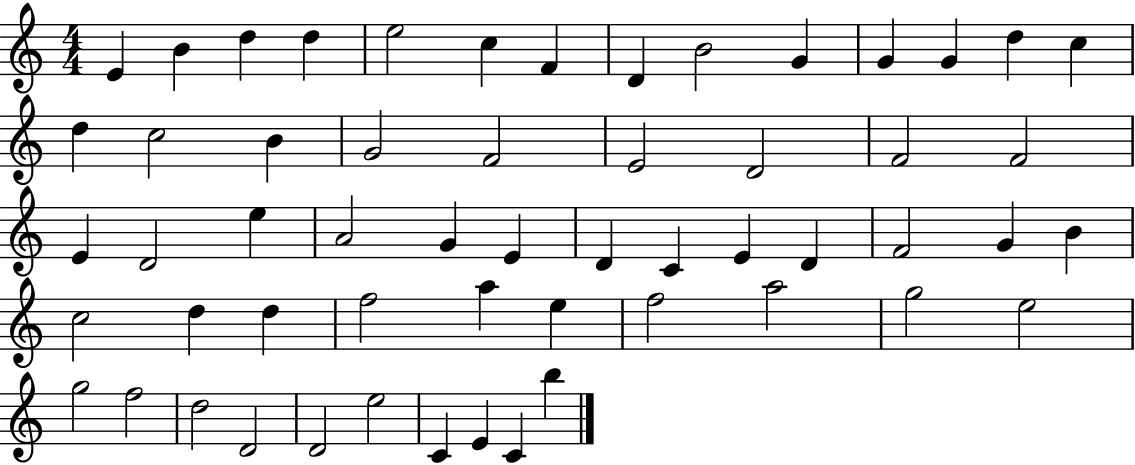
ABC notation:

X:1
T:
M:4/4
L:1/8
K:C
E2 B2 d2 d2 | e4 c2 F2 | D2 B4 G2 | G2 G2 d2 c2 |
d2 c4 B2 | G4 F4 | E4 D4 | F4 F4 |
E2 D4 e2 | A4 G2 E2 | D2 C2 E2 D2 | F4 G2 B2 |
c4 d2 d2 | f4 a2 e2 | f4 a4 | g4 e4 |
g4 f4 | d4 D4 | D4 e4 | C2 E2 C2 b2 |]